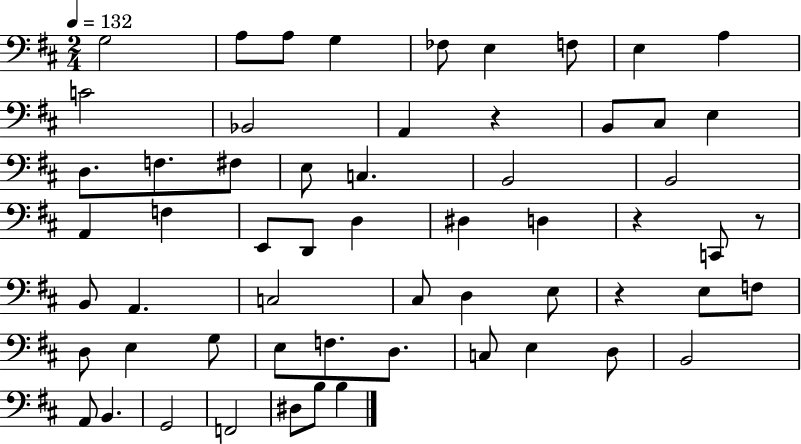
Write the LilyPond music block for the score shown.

{
  \clef bass
  \numericTimeSignature
  \time 2/4
  \key d \major
  \tempo 4 = 132
  g2 | a8 a8 g4 | fes8 e4 f8 | e4 a4 | \break c'2 | bes,2 | a,4 r4 | b,8 cis8 e4 | \break d8. f8. fis8 | e8 c4. | b,2 | b,2 | \break a,4 f4 | e,8 d,8 d4 | dis4 d4 | r4 c,8 r8 | \break b,8 a,4. | c2 | cis8 d4 e8 | r4 e8 f8 | \break d8 e4 g8 | e8 f8. d8. | c8 e4 d8 | b,2 | \break a,8 b,4. | g,2 | f,2 | dis8 b8 b4 | \break \bar "|."
}